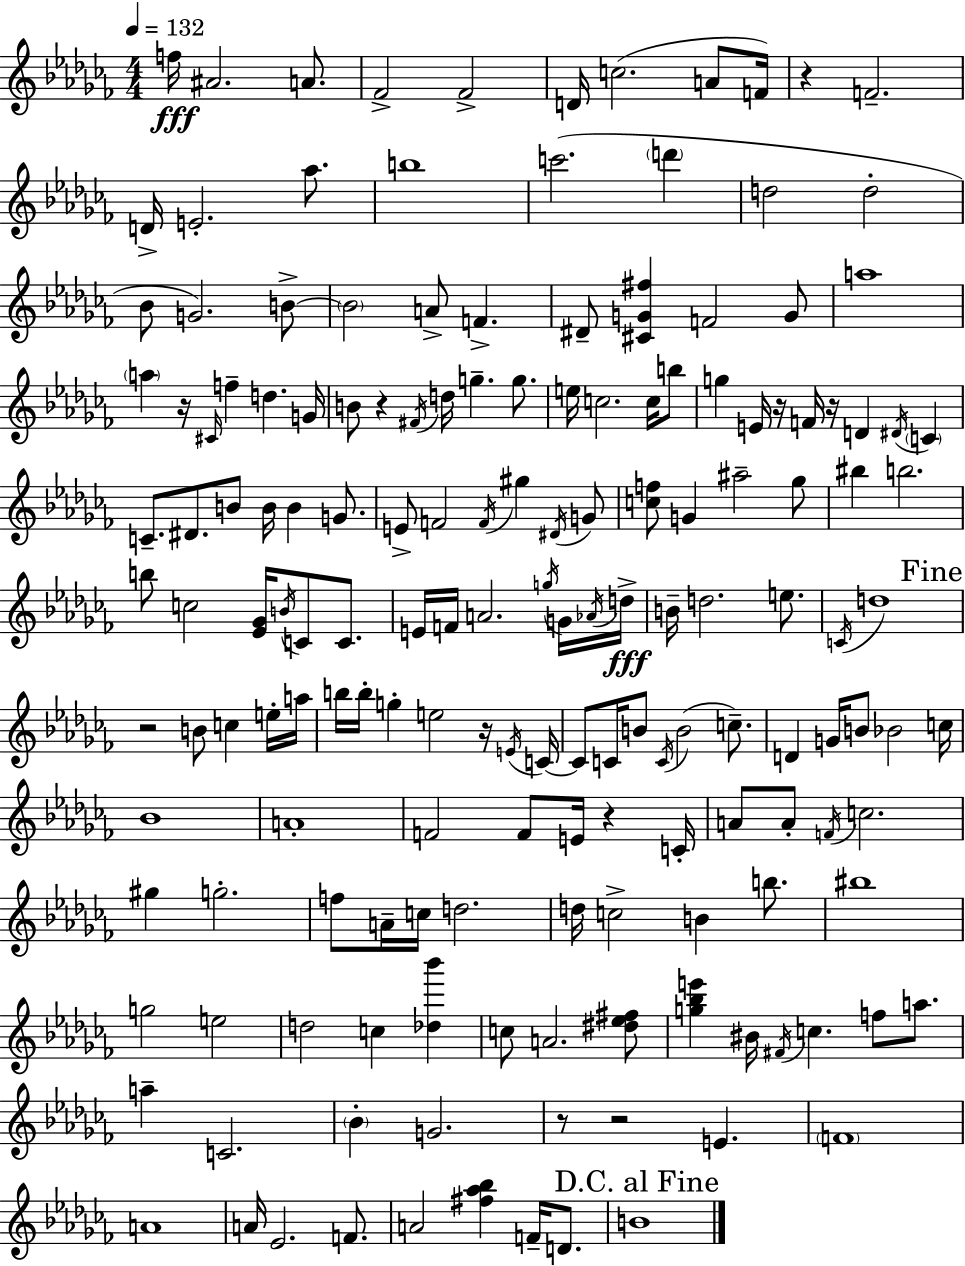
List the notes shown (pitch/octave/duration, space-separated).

F5/s A#4/h. A4/e. Fb4/h Fb4/h D4/s C5/h. A4/e F4/s R/q F4/h. D4/s E4/h. Ab5/e. B5/w C6/h. D6/q D5/h D5/h Bb4/e G4/h. B4/e B4/h A4/e F4/q. D#4/e [C#4,G4,F#5]/q F4/h G4/e A5/w A5/q R/s {C#4/s} F5/q D5/q. G4/s B4/e R/q {F#4/s} D5/s G5/q. G5/e. E5/s C5/h. C5/s B5/e G5/q E4/s R/s F4/s R/s D4/q {D#4/s} C4/q C4/e. D#4/e. B4/e B4/s B4/q G4/e. E4/e F4/h {F4/s} G#5/q {D#4/s} G4/e [C5,F5]/e G4/q A#5/h Gb5/e B#5/q B5/h. B5/e C5/h [Eb4,Gb4]/s {B4/s} C4/e C4/e. E4/s F4/s A4/h. {G5/s} G4/s {Ab4/s} D5/s B4/s D5/h. E5/e. {C4/s} D5/w R/h B4/e C5/q E5/s A5/s B5/s B5/s G5/q E5/h R/s {E4/s} C4/s C4/e C4/s B4/e {C4/s} B4/h C5/e. D4/q G4/s B4/e Bb4/h C5/s Bb4/w A4/w F4/h F4/e E4/s R/q C4/s A4/e A4/e {F4/s} C5/h. G#5/q G5/h. F5/e A4/s C5/s D5/h. D5/s C5/h B4/q B5/e. B#5/w G5/h E5/h D5/h C5/q [Db5,Bb6]/q C5/e A4/h. [D#5,Eb5,F#5]/e [G5,Bb5,E6]/q B#4/s {F#4/s} C5/q. F5/e A5/e. A5/q C4/h. Bb4/q G4/h. R/e R/h E4/q. F4/w A4/w A4/s Eb4/h. F4/e. A4/h [F#5,Ab5,Bb5]/q F4/s D4/e. B4/w